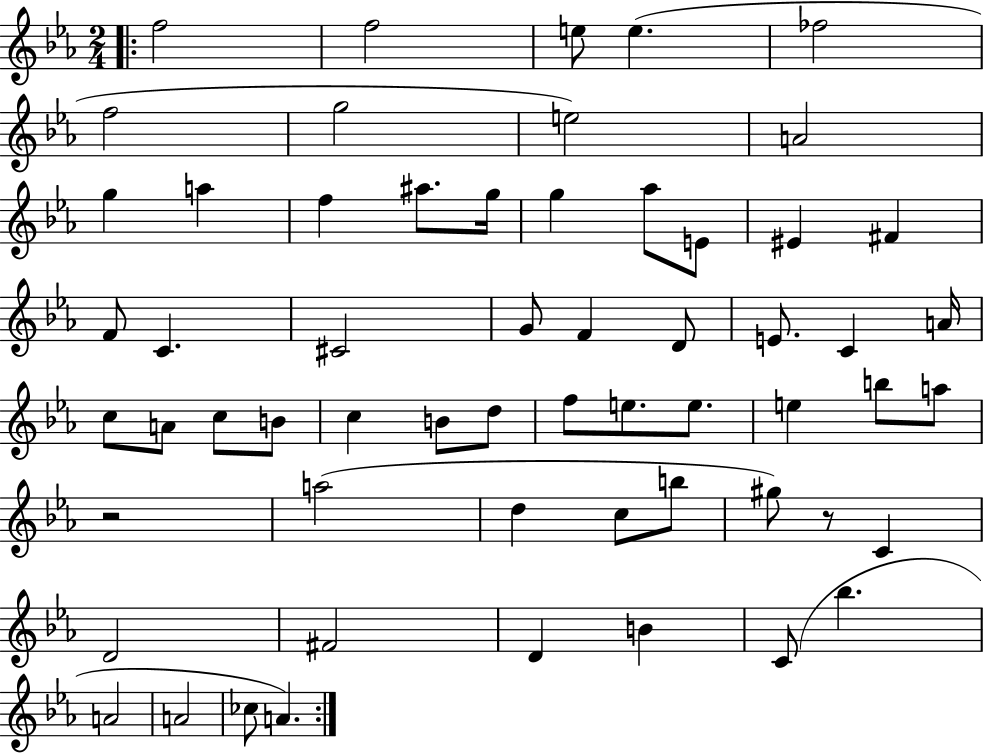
X:1
T:
M:2/4
L:1/8
K:Eb
|: f4 | f4 | =e (=e3 | _f4 |
f4 | g4 | =e4) | =A4 |
g2 =a2 | f2 ^a3/2 g/2 | g2 a =E | ^E2 ^F2 |
F C3 | ^C4 | G F2 D | =E3/2 C2 =A/2 |
c =A c =B | c2 =B d | f =e3/2 =e3/2 | =e2 =b =a |
z4 | (=a4 | d2 c =b | ^g) z C2 |
D4 | ^F4 | D2 =B2 | (C b3 |
=A4 | =A4 | _c =A3) :|